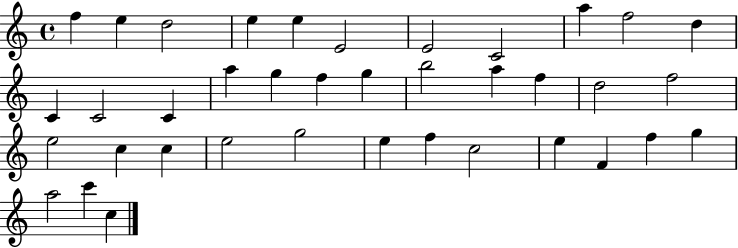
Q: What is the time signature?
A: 4/4